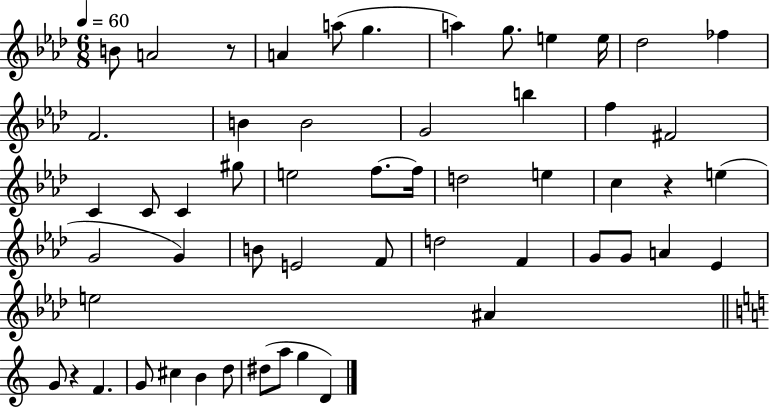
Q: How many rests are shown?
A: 3